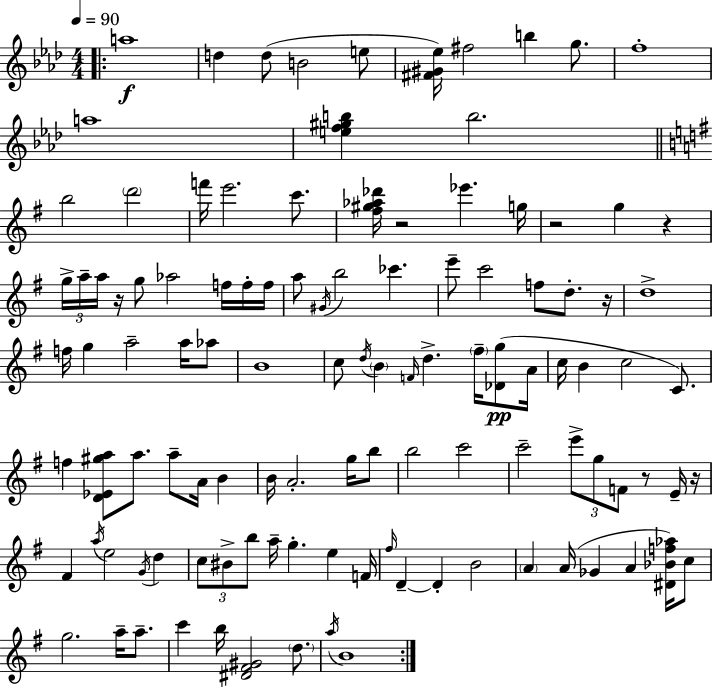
A5/w D5/q D5/e B4/h E5/e [F#4,G#4,Eb5]/s F#5/h B5/q G5/e. F5/w A5/w [E5,F5,G#5,B5]/q B5/h. B5/h D6/h F6/s E6/h. C6/e. [F#5,G#5,Ab5,Db6]/s R/h Eb6/q. G5/s R/h G5/q R/q 3(G5/s A5/s A5/s) R/s G5/e Ab5/h F5/s F5/s F5/s A5/e {G#4/s} B5/h Cb6/q. E6/e C6/h F5/e D5/e. R/s D5/w F5/s G5/q A5/h A5/s Ab5/e B4/w C5/e {D5/s} B4/q {F4/s} D5/q. F#5/s [Db4,G5]/e A4/s C5/s B4/q C5/h C4/e. F5/q [D4,Eb4,G#5,A5]/e A5/e. A5/e A4/s B4/q B4/s A4/h. G5/s B5/e B5/h C6/h C6/h 3(E6/e G5/e F4/e) R/e E4/s R/s F#4/q {A5/s} E5/h {G4/s} D5/q 3(C5/e B#4/e B5/e) A5/s G5/q. E5/q F4/s {F#5/s} D4/q D4/q B4/h A4/q A4/s Gb4/q A4/q [D#4,Bb4,F5,Ab5]/s C5/e G5/h. A5/s A5/e. C6/q B5/s [D#4,F#4,G#4]/h D5/e. {A5/s} B4/w